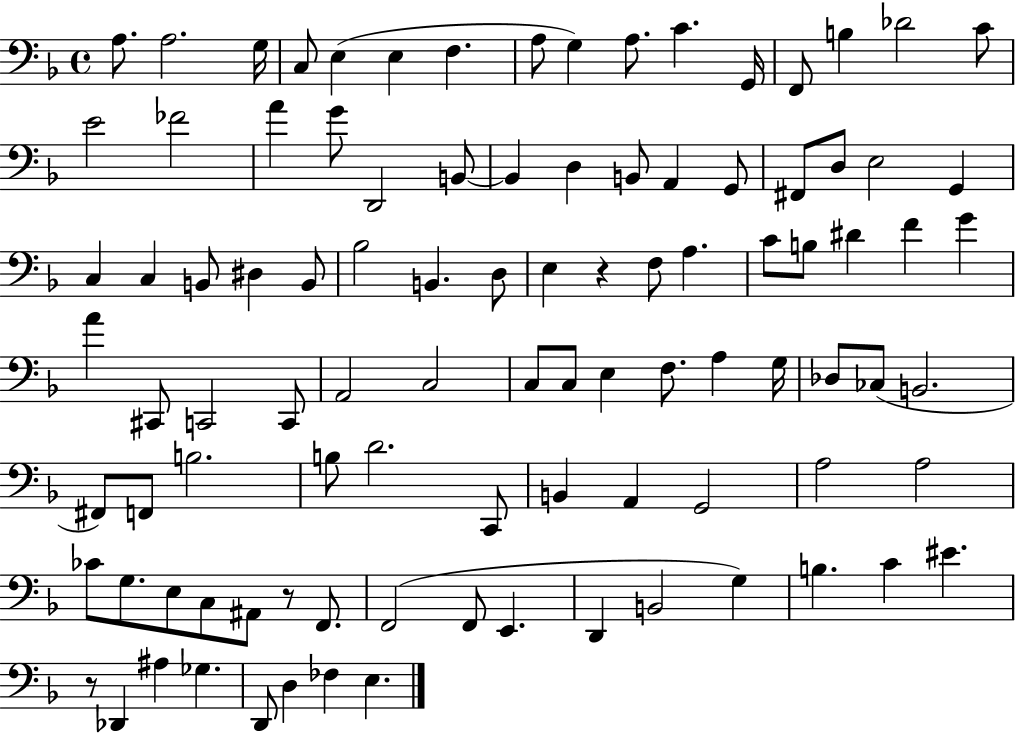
{
  \clef bass
  \time 4/4
  \defaultTimeSignature
  \key f \major
  a8. a2. g16 | c8 e4( e4 f4. | a8 g4) a8. c'4. g,16 | f,8 b4 des'2 c'8 | \break e'2 fes'2 | a'4 g'8 d,2 b,8~ | b,4 d4 b,8 a,4 g,8 | fis,8 d8 e2 g,4 | \break c4 c4 b,8 dis4 b,8 | bes2 b,4. d8 | e4 r4 f8 a4. | c'8 b8 dis'4 f'4 g'4 | \break a'4 cis,8 c,2 c,8 | a,2 c2 | c8 c8 e4 f8. a4 g16 | des8 ces8( b,2. | \break fis,8) f,8 b2. | b8 d'2. c,8 | b,4 a,4 g,2 | a2 a2 | \break ces'8 g8. e8 c8 ais,8 r8 f,8. | f,2( f,8 e,4. | d,4 b,2 g4) | b4. c'4 eis'4. | \break r8 des,4 ais4 ges4. | d,8 d4 fes4 e4. | \bar "|."
}